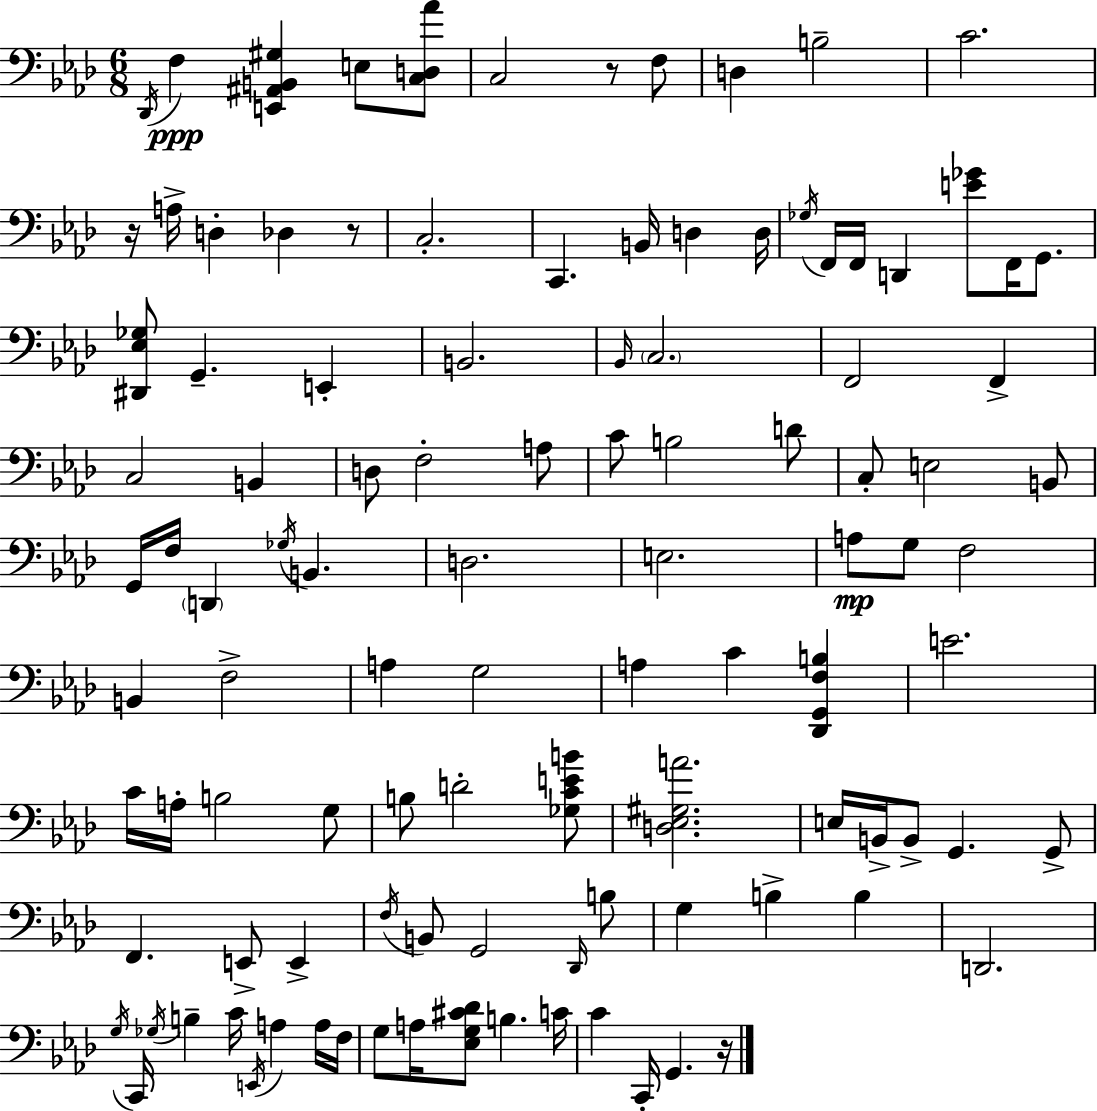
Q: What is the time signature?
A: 6/8